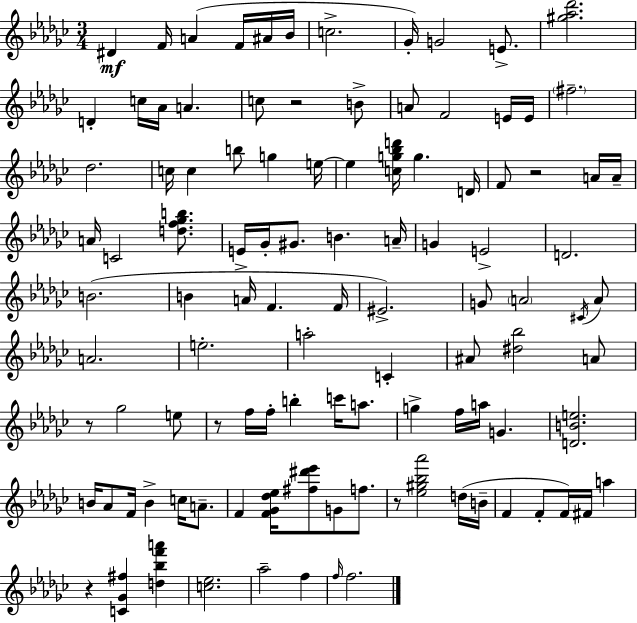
{
  \clef treble
  \numericTimeSignature
  \time 3/4
  \key ees \minor
  dis'4\mf f'16 a'4( f'16 ais'16 bes'16 | c''2.-> | ges'16-.) g'2 e'8.-> | <gis'' aes'' des'''>2. | \break d'4-. c''16 aes'16 a'4. | c''8 r2 b'8-> | a'8 f'2 e'16 e'16 | \parenthesize fis''2.-- | \break des''2. | c''16 c''4 b''8 g''4 e''16~ | e''4 <c'' g'' bes'' d'''>16 g''4. d'16 | f'8 r2 a'16 a'16-- | \break a'16 c'2 <d'' f'' ges'' b''>8. | e'16-> ges'16-. gis'8. b'4. a'16-- | g'4 e'2-> | d'2. | \break b'2.( | b'4 a'16 f'4. f'16 | eis'2.->) | g'8 \parenthesize a'2 \acciaccatura { cis'16 } a'8 | \break a'2. | e''2.-. | a''2-. c'4-. | ais'8 <dis'' bes''>2 a'8 | \break r8 ges''2 e''8 | r8 f''16 f''16-. b''4-. c'''16 a''8. | g''4-> f''16 a''16 g'4. | <d' b' e''>2. | \break b'16 aes'8 f'16 b'4-> c''16 a'8.-- | f'4 <f' ges' des'' ees''>16 <fis'' dis''' ees'''>8 g'8 f''8. | r8 <ees'' gis'' bes'' aes'''>2 d''16( b'16-- | f'4 f'8-. f'16) fis'16 a''4 | \break r4 <c' ges' fis''>4 <d'' bes'' f''' a'''>4 | <c'' ees''>2. | aes''2-- f''4 | \grace { f''16 } f''2. | \break \bar "|."
}